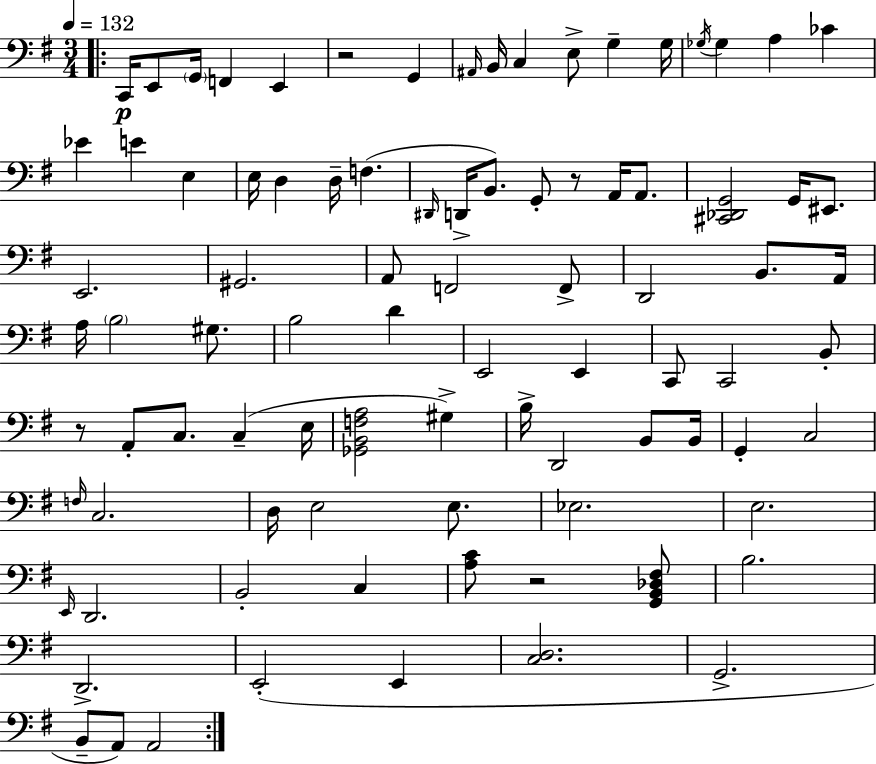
C2/s E2/e G2/s F2/q E2/q R/h G2/q {A#2/s} B2/s C3/q E3/e G3/q G3/s {Gb3/s} Gb3/q A3/q Cb4/q Eb4/q E4/q E3/q E3/s D3/q D3/s F3/q. {D#2/s} D2/s B2/e. G2/e R/e A2/s A2/e. [C#2,Db2,G2]/h G2/s E#2/e. E2/h. G#2/h. A2/e F2/h F2/e D2/h B2/e. A2/s A3/s B3/h G#3/e. B3/h D4/q E2/h E2/q C2/e C2/h B2/e R/e A2/e C3/e. C3/q E3/s [Gb2,B2,F3,A3]/h G#3/q B3/s D2/h B2/e B2/s G2/q C3/h {F3/s} C3/h. D3/s E3/h E3/e. Eb3/h. E3/h. {E2/s} D2/h. B2/h C3/q [A3,C4]/e R/h [G2,B2,Db3,F#3]/e B3/h. D2/h. E2/h E2/q [C3,D3]/h. G2/h. B2/e A2/e A2/h